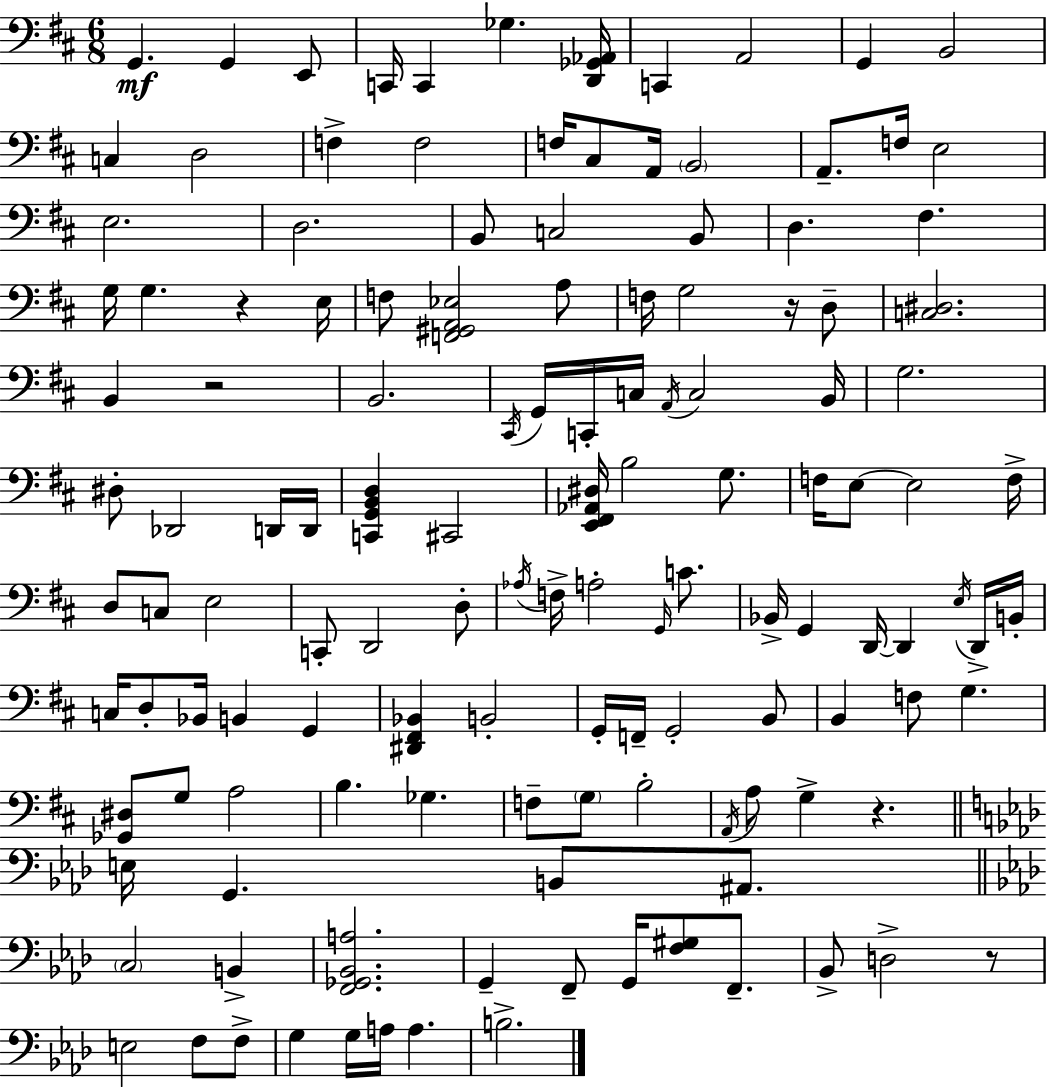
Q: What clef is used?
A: bass